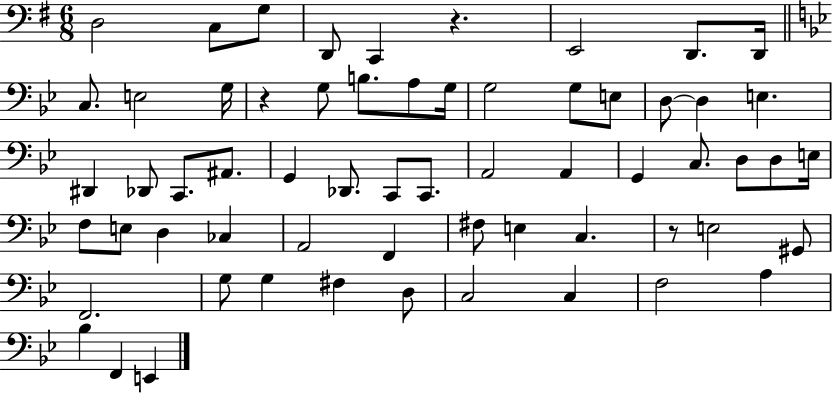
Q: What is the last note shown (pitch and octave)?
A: E2